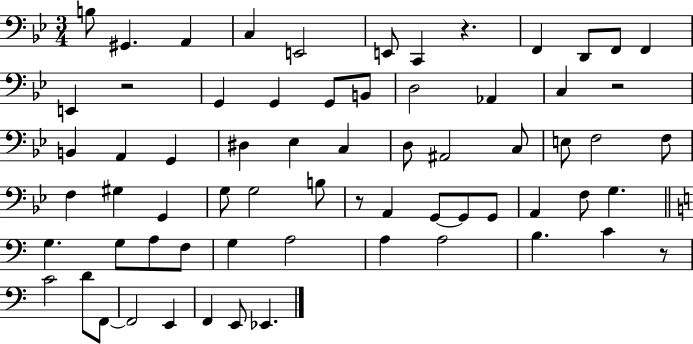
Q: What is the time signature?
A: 3/4